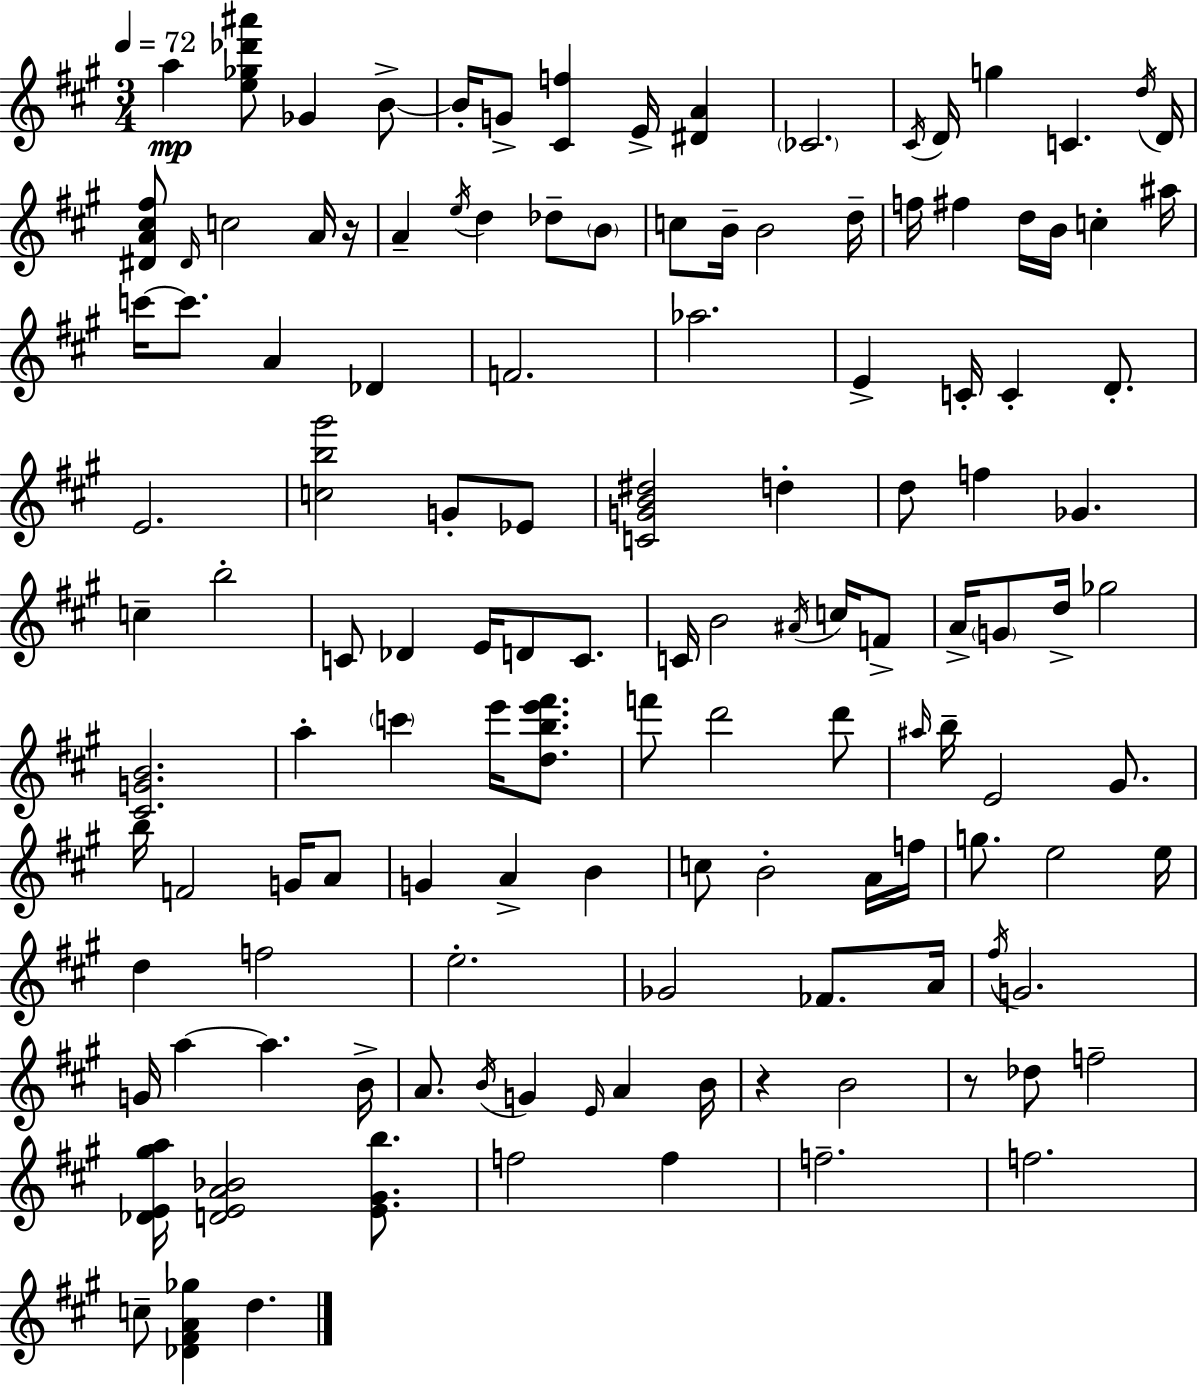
{
  \clef treble
  \numericTimeSignature
  \time 3/4
  \key a \major
  \tempo 4 = 72
  a''4\mp <e'' ges'' des''' ais'''>8 ges'4 b'8->~ | b'16-. g'8-> <cis' f''>4 e'16-> <dis' a'>4 | \parenthesize ces'2. | \acciaccatura { cis'16 } d'16 g''4 c'4. \acciaccatura { d''16 } d'16 | \break <dis' a' cis'' fis''>8 \grace { dis'16 } c''2 a'16 r16 | a'4-- \acciaccatura { e''16 } d''4 des''8-- \parenthesize b'8 | c''8 b'16-- b'2 d''16-- | f''16 fis''4 d''16 b'16 c''4-. ais''16 | \break c'''16~ c'''8. a'4 des'4 | f'2. | aes''2. | e'4-> c'16-. c'4-. d'8.-. | \break e'2. | <c'' b'' gis'''>2 g'8-. ees'8 | <c' g' b' dis''>2 d''4-. | d''8 f''4 ges'4. | \break c''4-- b''2-. | c'8 des'4 e'16 d'8 c'8. | c'16 b'2 \acciaccatura { ais'16 } c''16 f'8-> | a'16-> \parenthesize g'8 d''16-> ges''2 | \break <cis' g' b'>2. | a''4-. \parenthesize c'''4 e'''16 <d'' b'' e''' fis'''>8. | f'''8 d'''2 d'''8 | \grace { ais''16 } b''16-- e'2 gis'8. | \break b''16 f'2 g'16 a'8 | g'4 a'4-> b'4 | c''8 b'2-. a'16 f''16 | g''8. e''2 e''16 | \break d''4 f''2 | e''2.-. | ges'2 fes'8. a'16 | \acciaccatura { fis''16 } g'2. | \break g'16 a''4~ a''4. b'16-> | a'8. \acciaccatura { b'16 } g'4 \grace { e'16 } a'4 b'16 | r4 b'2 | r8 des''8 f''2-- | \break <des' e' gis'' a''>16 <d' e' a' bes'>2 <e' gis' b''>8. | f''2 f''4 | f''2.-- | f''2. | \break c''8-- <des' fis' a' ges''>4 d''4. | \bar "|."
}